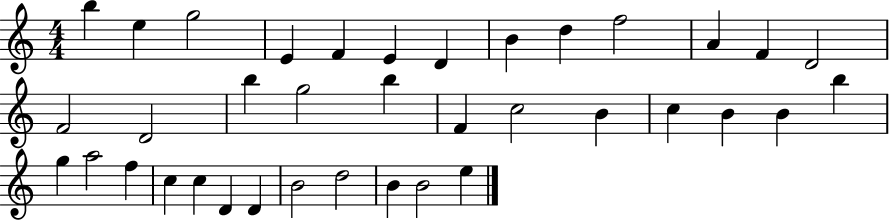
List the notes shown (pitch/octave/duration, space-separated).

B5/q E5/q G5/h E4/q F4/q E4/q D4/q B4/q D5/q F5/h A4/q F4/q D4/h F4/h D4/h B5/q G5/h B5/q F4/q C5/h B4/q C5/q B4/q B4/q B5/q G5/q A5/h F5/q C5/q C5/q D4/q D4/q B4/h D5/h B4/q B4/h E5/q